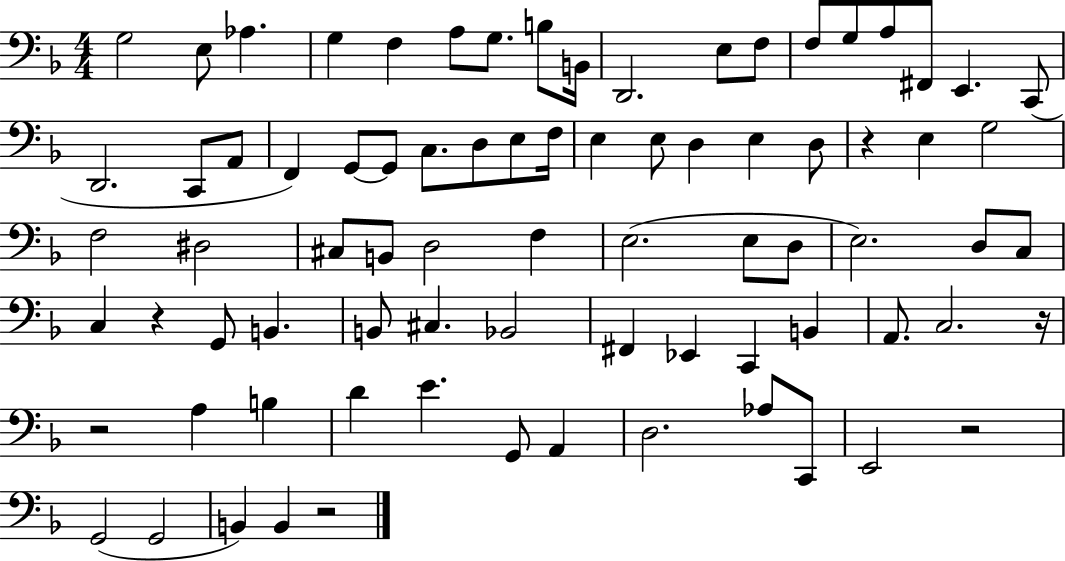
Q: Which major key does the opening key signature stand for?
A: F major